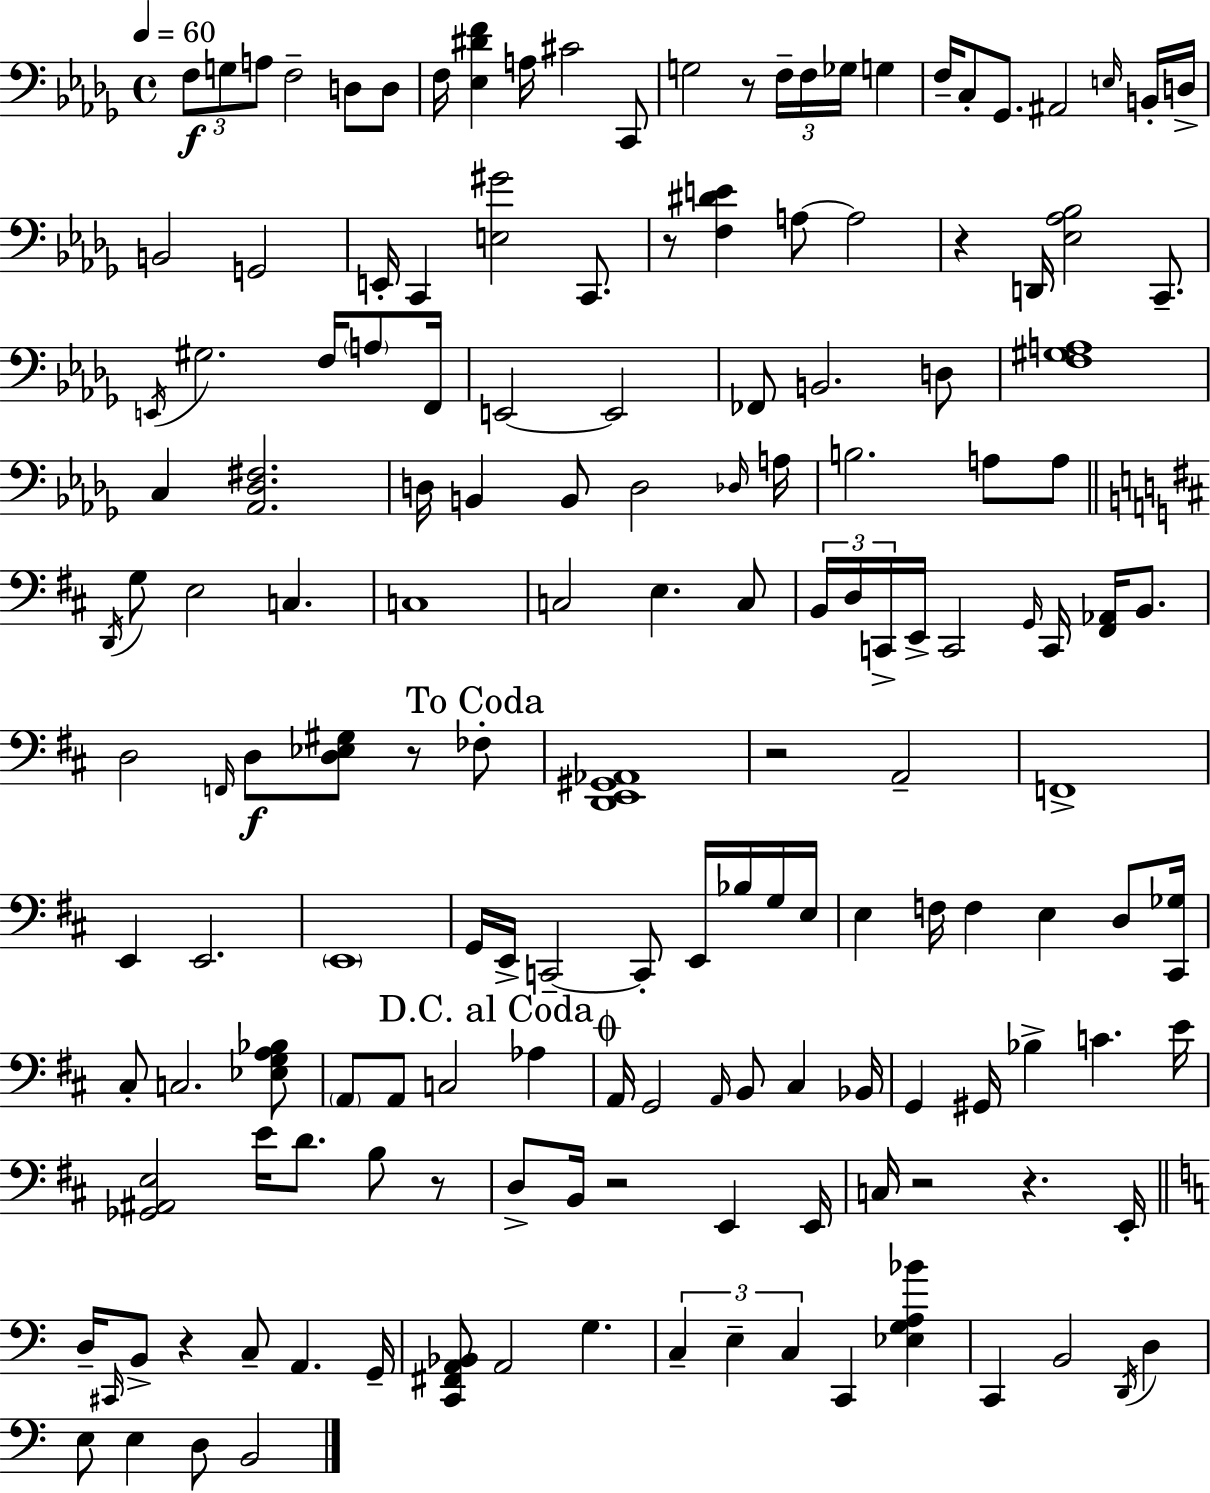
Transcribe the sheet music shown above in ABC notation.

X:1
T:
M:C
L:1/8
Q:1/4=60
K:Bbm clef=bass
(3!f!F, =G, =A, !tenuto!F,4 =D, =D, | F,/2 [E,^DF]2 =A,/2 ^C4 =C,, | =G,4 z (3!tenuto!F,/2 F,/2 _G,/2 =G,2 | !tenuto!F,/2 .C, G,,3/2 ^A,,4 {=E,/2} .=B,,/2 !accent!=D,/2 |
=B,,4 =G,,4 | .=E,,/2 C,,2 [=E,^G]4 C,,3/2 | z [F,^D=E]2 =A,- =A,4 | z2 =D,,/2 [E,A,B,]4 !tenuto!C,,3/2 |
{/=E,,/2} ^G,6 F,/2 =A, F,,/2 | =E,,4- =E,,4 | _F,, =B,,6 =D, | [F,^G,=A,]8 |
C,2 [A,,D,^F,]6 | =D,/2 =B,,2 =B,, =D,4 {_D,/2} =A,/2 | =B,6 =A, =A, ||
K:D clef=bass
{/D,,/2} G, E,4 =C,3 | =C,8 | =C,4 E,3 =C, | (3B,,/2 D,/2 !accent!=C,,/2 !accent!E,,/2 =C,,4 {G,,/2} =C,,/2 [F,,_A,,]/2 B,,3/2 |
D,4 {=F,,/2} !f!D, [D,_E,^G,] z ._F, "^To Coda"| [D,,E,,^G,,_A,,]8 | z4 !tenuto!A,,4 | !accent!=F,,8 |
E,,2 E,,6 | E,,8 | G,,/2 !accent!E,,/2 !tenuto!=C,,4- .=C,, E,,/2 _B,/2 G,/2 E,/2 | E,2 =F,/2 =F,2 E,2 D, [C,,_G,]/2 |
.C, =C,6 [_E,G,A,_B,] | A,, A,, =C,4 _A,2 "^D.C. al Coda"| !coda!A,,/2 G,,4 {A,,/2} B,, C,2 _B,,/2 | G,,2 ^G,,/2 !accent!_B,2 =C3 E/2 |
[_G,,^A,,E,]4 E/2 D3/2 B, z | !accent!D, B,,/2 z4 E,,2 E,,/2 | =C,/2 z4 z3 .E,,/2 ||
K:C clef=bass
!tenuto!D,/2 {^C,,/2} !accent!B,, z2 !tenuto!=C, A,,3 !tenuto!G,,/2 | [C,,^F,,A,,_B,,] A,,4 G,3 | (3!tenuto!C,2 !tenuto!E,2 C,2 C,,2 [_E,G,A,_B]2 | C,,2 B,,4 {/D,,/2} D,2 |
E, E,2 D, B,,4 |]